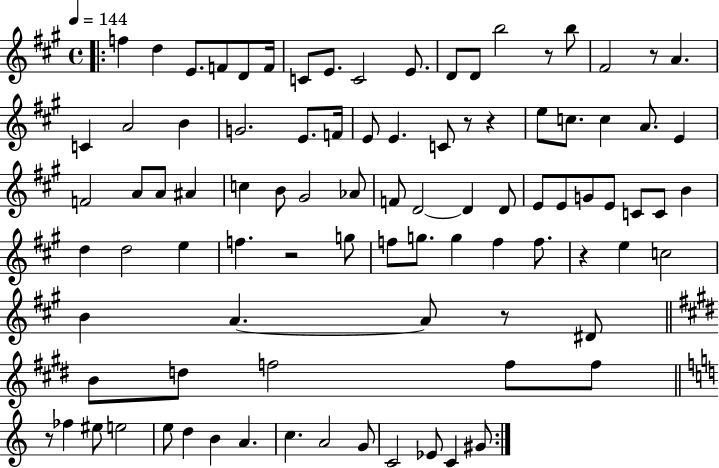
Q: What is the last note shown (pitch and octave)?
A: G#4